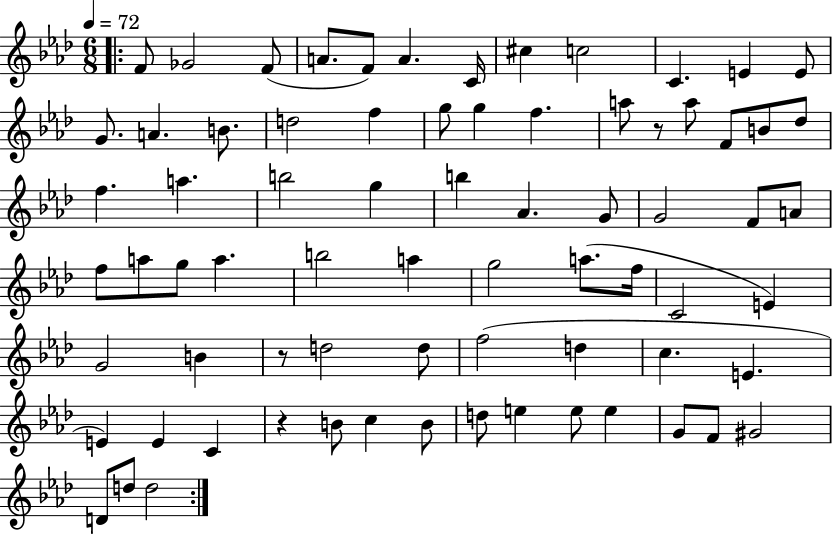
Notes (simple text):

F4/e Gb4/h F4/e A4/e. F4/e A4/q. C4/s C#5/q C5/h C4/q. E4/q E4/e G4/e. A4/q. B4/e. D5/h F5/q G5/e G5/q F5/q. A5/e R/e A5/e F4/e B4/e Db5/e F5/q. A5/q. B5/h G5/q B5/q Ab4/q. G4/e G4/h F4/e A4/e F5/e A5/e G5/e A5/q. B5/h A5/q G5/h A5/e. F5/s C4/h E4/q G4/h B4/q R/e D5/h D5/e F5/h D5/q C5/q. E4/q. E4/q E4/q C4/q R/q B4/e C5/q B4/e D5/e E5/q E5/e E5/q G4/e F4/e G#4/h D4/e D5/e D5/h